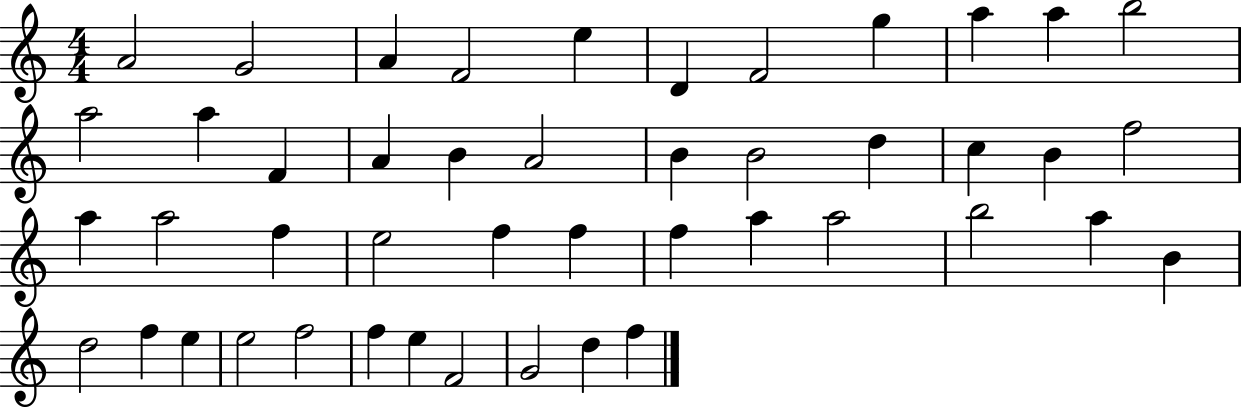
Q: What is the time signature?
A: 4/4